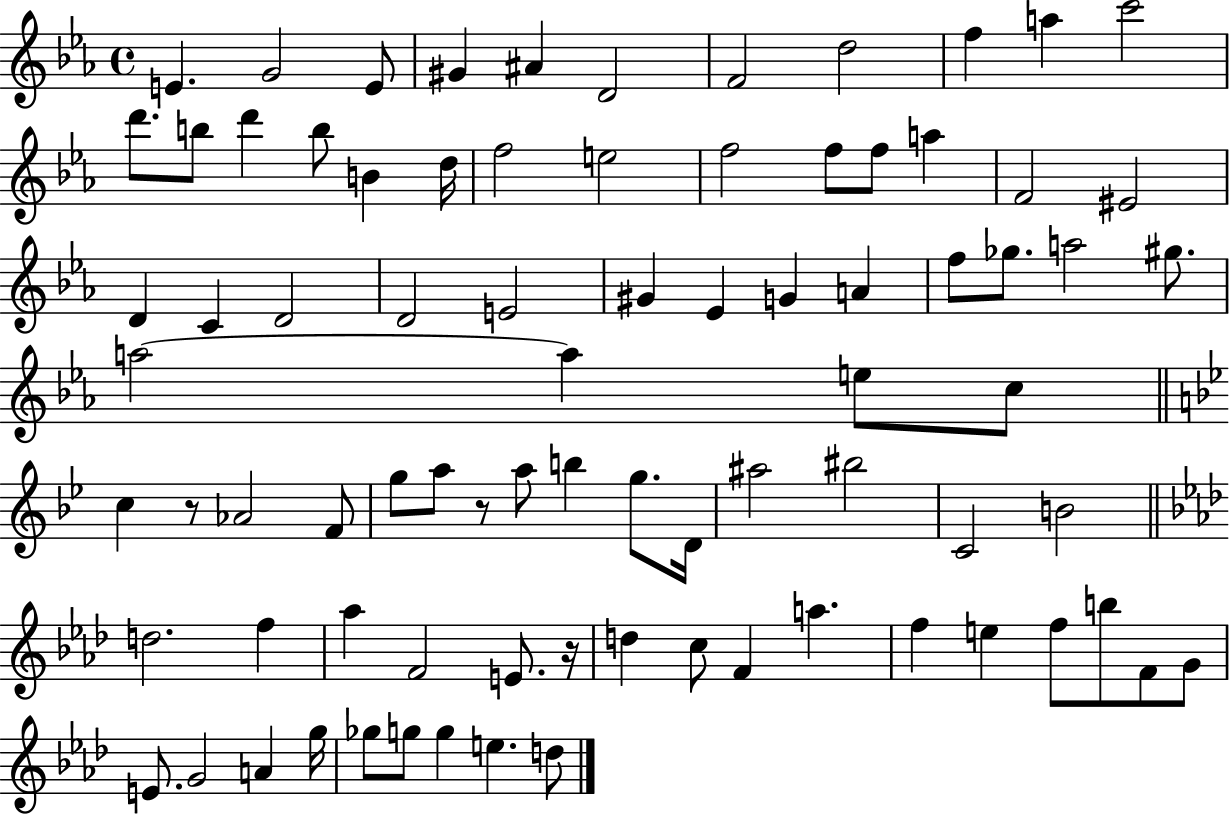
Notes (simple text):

E4/q. G4/h E4/e G#4/q A#4/q D4/h F4/h D5/h F5/q A5/q C6/h D6/e. B5/e D6/q B5/e B4/q D5/s F5/h E5/h F5/h F5/e F5/e A5/q F4/h E#4/h D4/q C4/q D4/h D4/h E4/h G#4/q Eb4/q G4/q A4/q F5/e Gb5/e. A5/h G#5/e. A5/h A5/q E5/e C5/e C5/q R/e Ab4/h F4/e G5/e A5/e R/e A5/e B5/q G5/e. D4/s A#5/h B#5/h C4/h B4/h D5/h. F5/q Ab5/q F4/h E4/e. R/s D5/q C5/e F4/q A5/q. F5/q E5/q F5/e B5/e F4/e G4/e E4/e. G4/h A4/q G5/s Gb5/e G5/e G5/q E5/q. D5/e